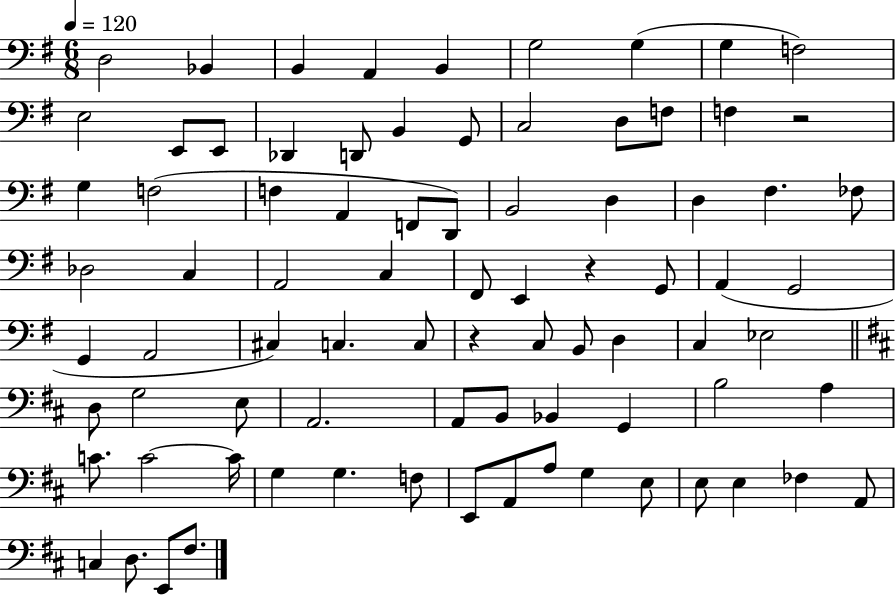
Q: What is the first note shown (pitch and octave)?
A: D3